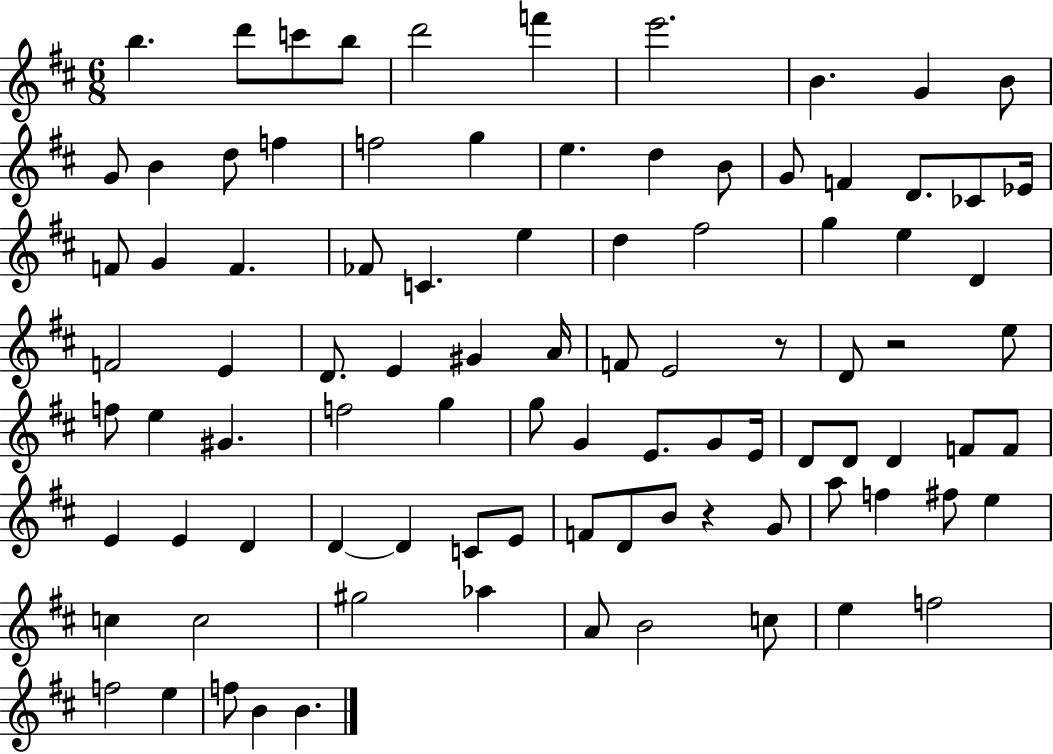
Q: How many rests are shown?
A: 3